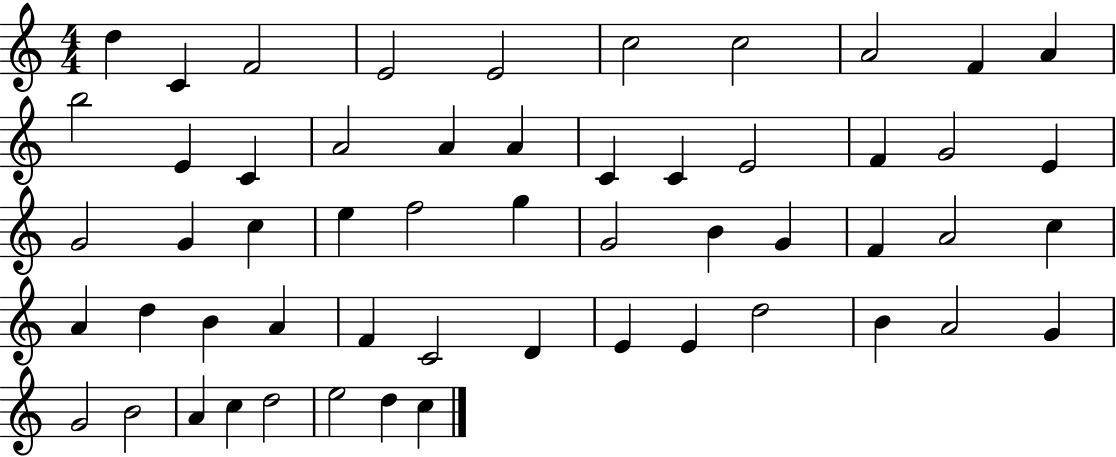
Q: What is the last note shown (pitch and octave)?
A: C5